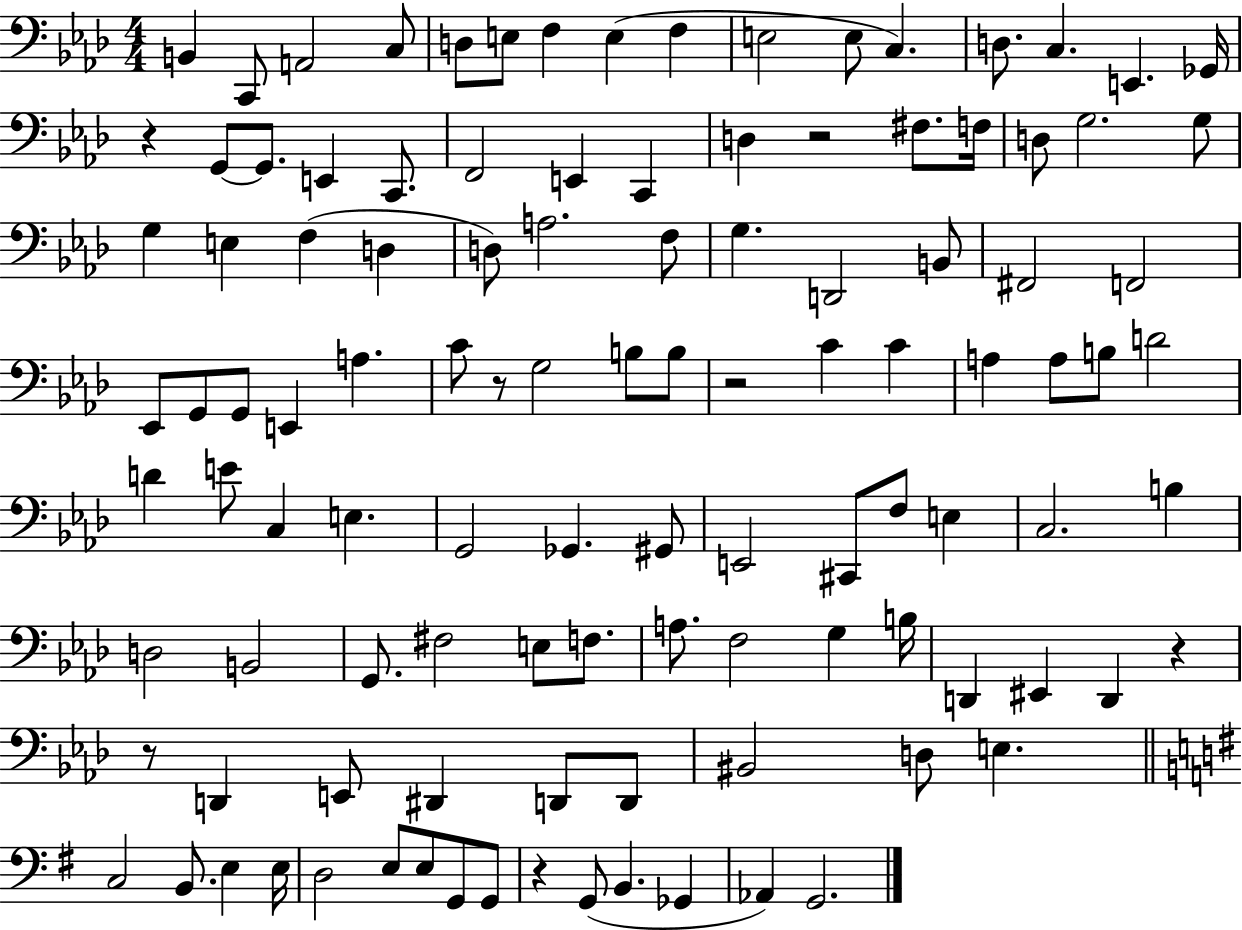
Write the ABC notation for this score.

X:1
T:
M:4/4
L:1/8
K:Ab clef=bass
=B,,2 C,, =A,,4 C, | =D, =E, F,2 (=E,2 F,2 | =E,4 =E, C,3) | =D,3/2 C,3 =E,,3 _G,,/2 |
z2 G,,- G,,3/2 =E,,2 C,,3/2 | F,,4 =E,,2 C,,2 | =D,2 z4 ^F,3/2 =F,/2 | =D, G,6 G, |
G,2 =E,2 (F,2 =D,2 | =D,) =A,6 F, | G,3 =D,,4 =B,, | ^F,,4 =F,,4 |
E,, G,, G,, =E,,2 =A,3 | C z G,4 =B, =B, | z4 C2 C2 | =A,2 =A, =B, =D4 |
=D2 =E C,2 =E,3 | G,,4 _G,,3 ^G,, | =E,,4 ^C,, F, =E,2 | C,6 =B,2 |
=D,4 =B,,4 | G,,3/2 ^F,4 =E, =F,3/2 | =A,3/2 F,4 G,2 =B,/2 | =D,,2 ^E,,2 =D,,2 z2 |
z =D,,2 =E,, ^D,,2 =D,, =D,, | ^B,,4 =D, =E,3 ||
K:Em clef=bass
C,4 B,,3/2 E,2 E,/2 | D,4 E, E, G,, G,, | z2 (G,, B,,3 _G,,2 | _A,,2) G,,6 |]